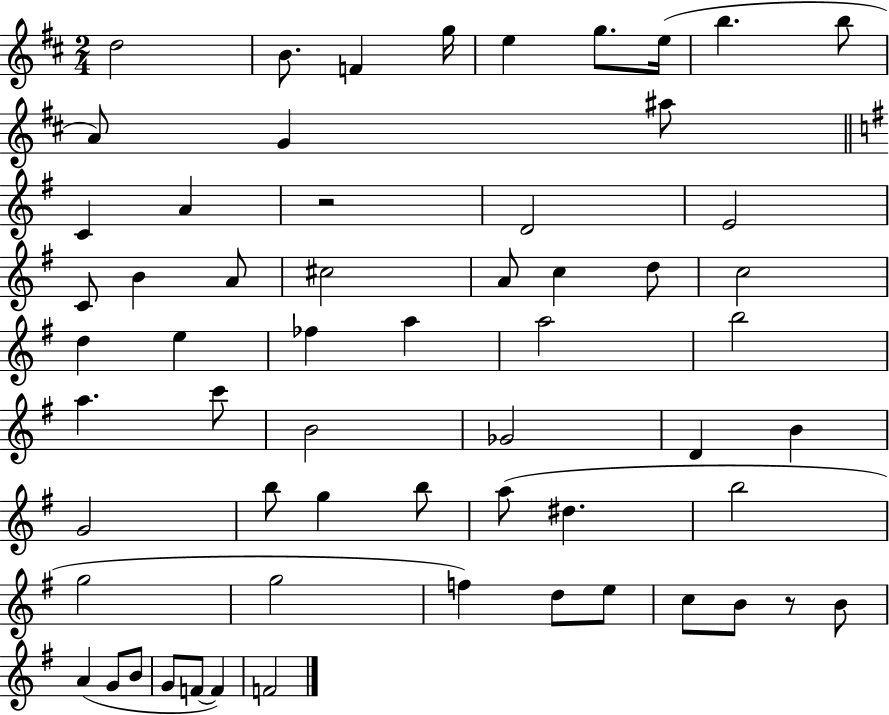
{
  \clef treble
  \numericTimeSignature
  \time 2/4
  \key d \major
  d''2 | b'8. f'4 g''16 | e''4 g''8. e''16( | b''4. b''8 | \break a'8) g'4 ais''8 | \bar "||" \break \key g \major c'4 a'4 | r2 | d'2 | e'2 | \break c'8 b'4 a'8 | cis''2 | a'8 c''4 d''8 | c''2 | \break d''4 e''4 | fes''4 a''4 | a''2 | b''2 | \break a''4. c'''8 | b'2 | ges'2 | d'4 b'4 | \break g'2 | b''8 g''4 b''8 | a''8( dis''4. | b''2 | \break g''2 | g''2 | f''4) d''8 e''8 | c''8 b'8 r8 b'8 | \break a'4( g'8 b'8 | g'8 f'8~ f'4) | f'2 | \bar "|."
}